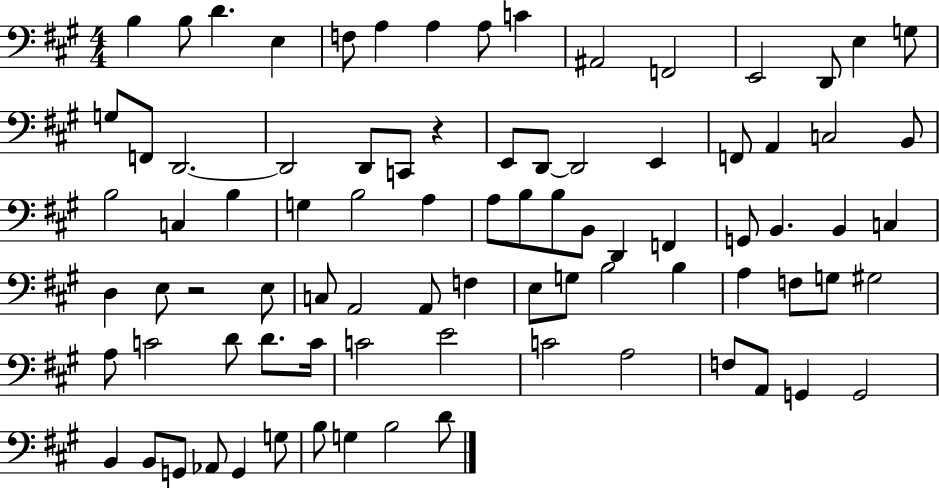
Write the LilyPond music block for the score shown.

{
  \clef bass
  \numericTimeSignature
  \time 4/4
  \key a \major
  b4 b8 d'4. e4 | f8 a4 a4 a8 c'4 | ais,2 f,2 | e,2 d,8 e4 g8 | \break g8 f,8 d,2.~ | d,2 d,8 c,8 r4 | e,8 d,8~ d,2 e,4 | f,8 a,4 c2 b,8 | \break b2 c4 b4 | g4 b2 a4 | a8 b8 b8 b,8 d,4 f,4 | g,8 b,4. b,4 c4 | \break d4 e8 r2 e8 | c8 a,2 a,8 f4 | e8 g8 b2 b4 | a4 f8 g8 gis2 | \break a8 c'2 d'8 d'8. c'16 | c'2 e'2 | c'2 a2 | f8 a,8 g,4 g,2 | \break b,4 b,8 g,8 aes,8 g,4 g8 | b8 g4 b2 d'8 | \bar "|."
}